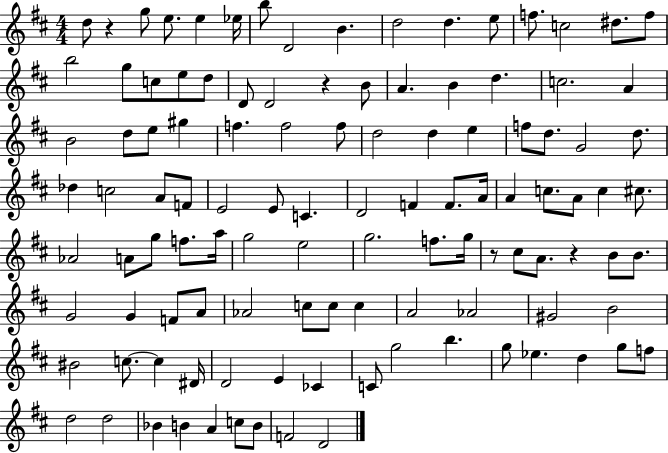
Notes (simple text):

D5/e R/q G5/e E5/e. E5/q Eb5/s B5/e D4/h B4/q. D5/h D5/q. E5/e F5/e. C5/h D#5/e. F5/e B5/h G5/e C5/e E5/e D5/e D4/e D4/h R/q B4/e A4/q. B4/q D5/q. C5/h. A4/q B4/h D5/e E5/e G#5/q F5/q. F5/h F5/e D5/h D5/q E5/q F5/e D5/e. G4/h D5/e. Db5/q C5/h A4/e F4/e E4/h E4/e C4/q. D4/h F4/q F4/e. A4/s A4/q C5/e. A4/e C5/q C#5/e. Ab4/h A4/e G5/e F5/e. A5/s G5/h E5/h G5/h. F5/e. G5/s R/e C#5/e A4/e. R/q B4/e B4/e. G4/h G4/q F4/e A4/e Ab4/h C5/e C5/e C5/q A4/h Ab4/h G#4/h B4/h B#4/h C5/e. C5/q D#4/s D4/h E4/q Cb4/q C4/e G5/h B5/q. G5/e Eb5/q. D5/q G5/e F5/e D5/h D5/h Bb4/q B4/q A4/q C5/e B4/e F4/h D4/h